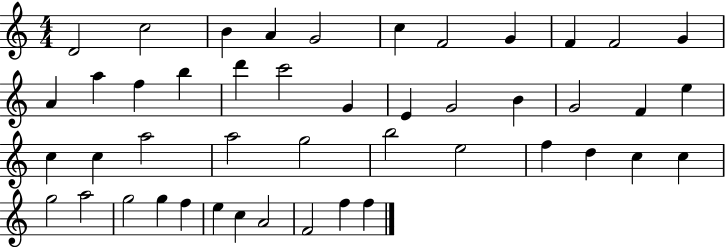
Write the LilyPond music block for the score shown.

{
  \clef treble
  \numericTimeSignature
  \time 4/4
  \key c \major
  d'2 c''2 | b'4 a'4 g'2 | c''4 f'2 g'4 | f'4 f'2 g'4 | \break a'4 a''4 f''4 b''4 | d'''4 c'''2 g'4 | e'4 g'2 b'4 | g'2 f'4 e''4 | \break c''4 c''4 a''2 | a''2 g''2 | b''2 e''2 | f''4 d''4 c''4 c''4 | \break g''2 a''2 | g''2 g''4 f''4 | e''4 c''4 a'2 | f'2 f''4 f''4 | \break \bar "|."
}